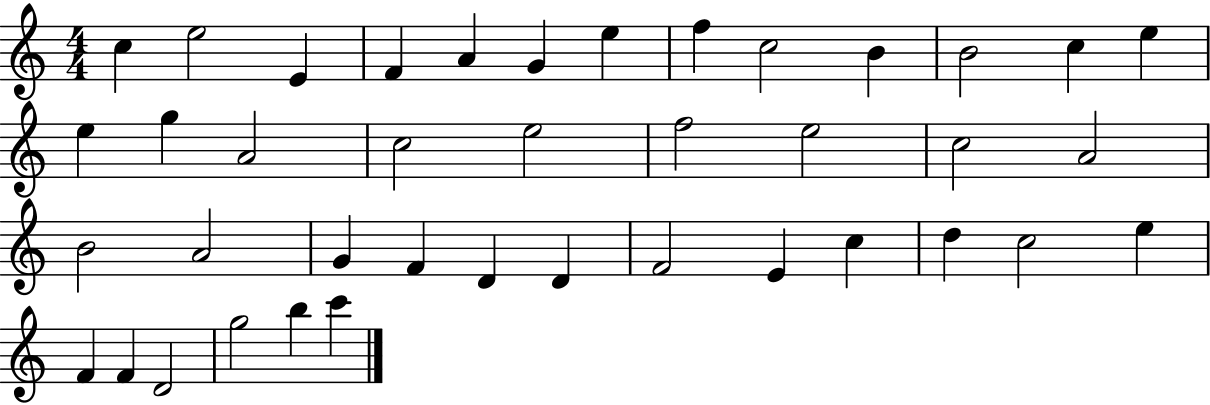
C5/q E5/h E4/q F4/q A4/q G4/q E5/q F5/q C5/h B4/q B4/h C5/q E5/q E5/q G5/q A4/h C5/h E5/h F5/h E5/h C5/h A4/h B4/h A4/h G4/q F4/q D4/q D4/q F4/h E4/q C5/q D5/q C5/h E5/q F4/q F4/q D4/h G5/h B5/q C6/q